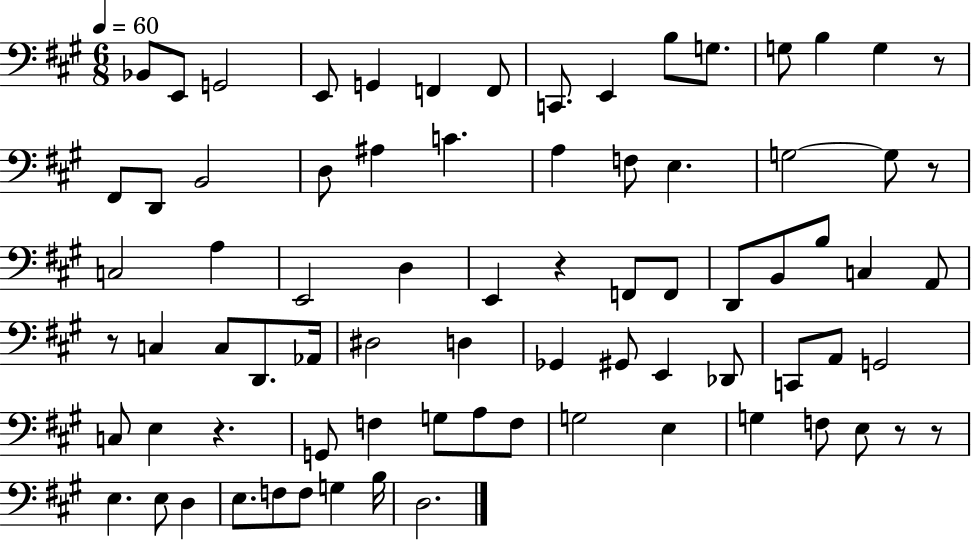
Bb2/e E2/e G2/h E2/e G2/q F2/q F2/e C2/e. E2/q B3/e G3/e. G3/e B3/q G3/q R/e F#2/e D2/e B2/h D3/e A#3/q C4/q. A3/q F3/e E3/q. G3/h G3/e R/e C3/h A3/q E2/h D3/q E2/q R/q F2/e F2/e D2/e B2/e B3/e C3/q A2/e R/e C3/q C3/e D2/e. Ab2/s D#3/h D3/q Gb2/q G#2/e E2/q Db2/e C2/e A2/e G2/h C3/e E3/q R/q. G2/e F3/q G3/e A3/e F3/e G3/h E3/q G3/q F3/e E3/e R/e R/e E3/q. E3/e D3/q E3/e. F3/e F3/e G3/q B3/s D3/h.